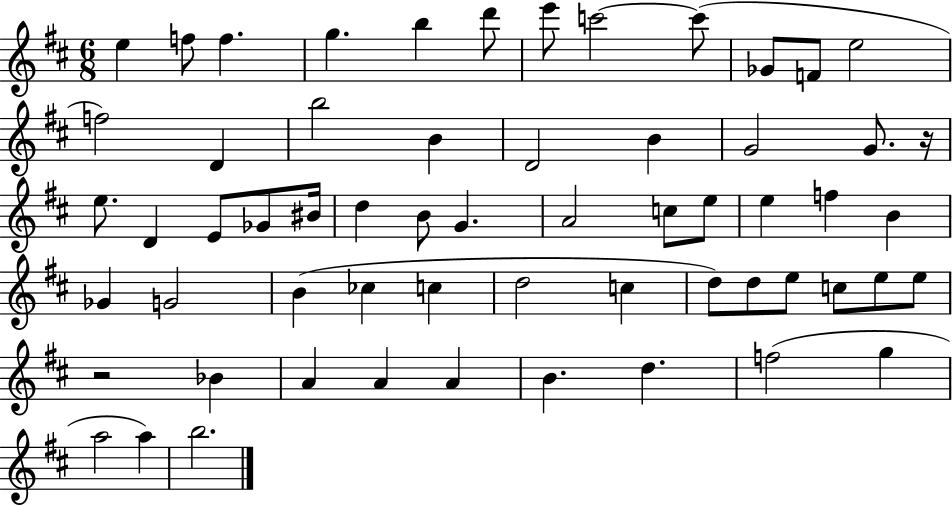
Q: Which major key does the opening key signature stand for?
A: D major